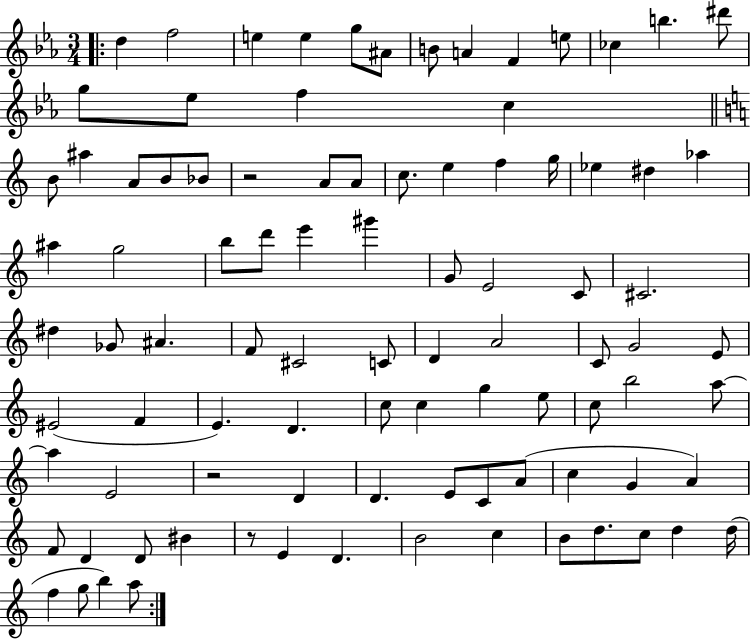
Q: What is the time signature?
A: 3/4